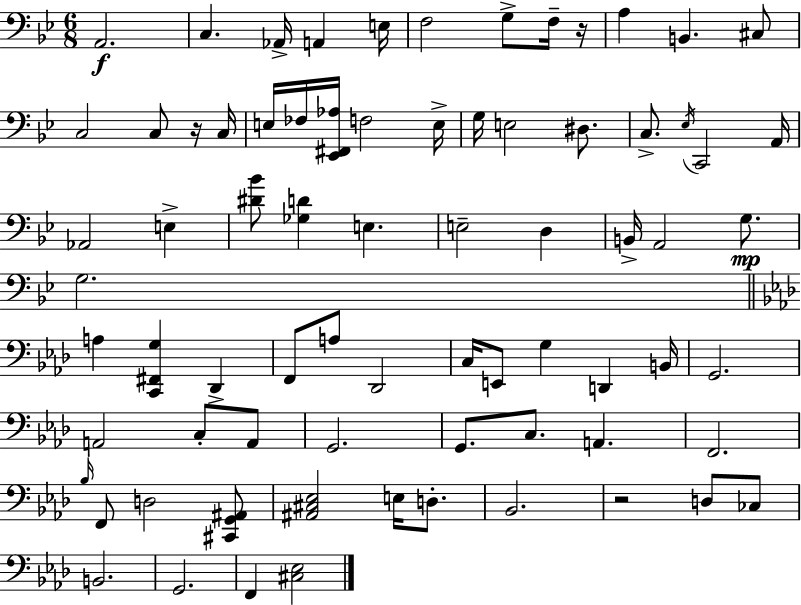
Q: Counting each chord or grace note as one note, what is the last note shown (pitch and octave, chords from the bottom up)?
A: [C#3,Eb3]